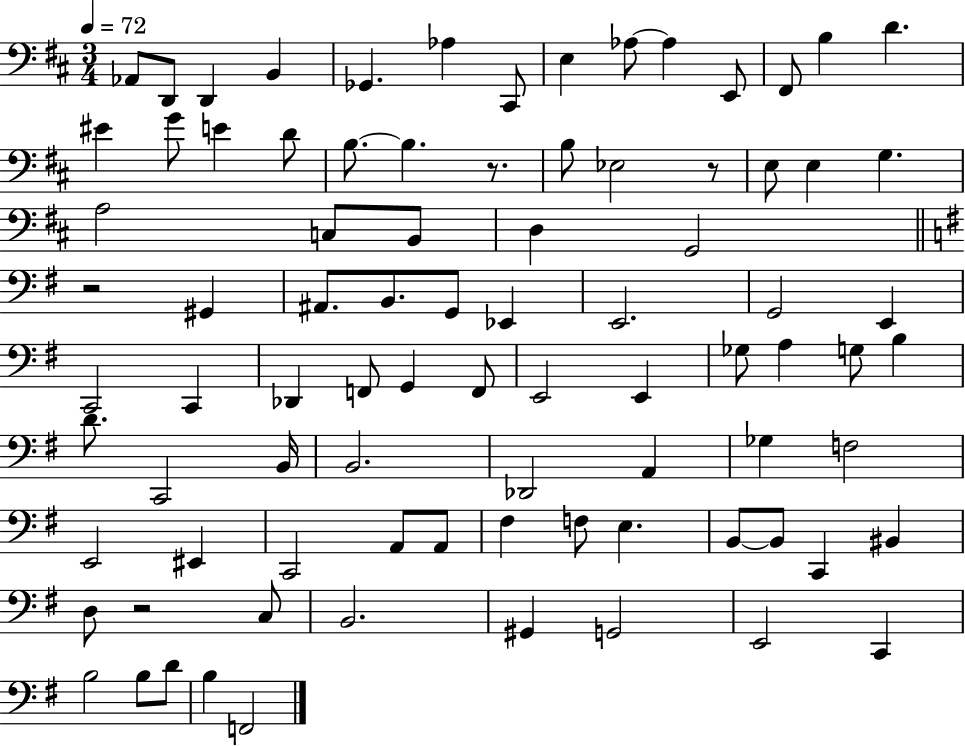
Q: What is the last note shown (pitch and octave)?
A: F2